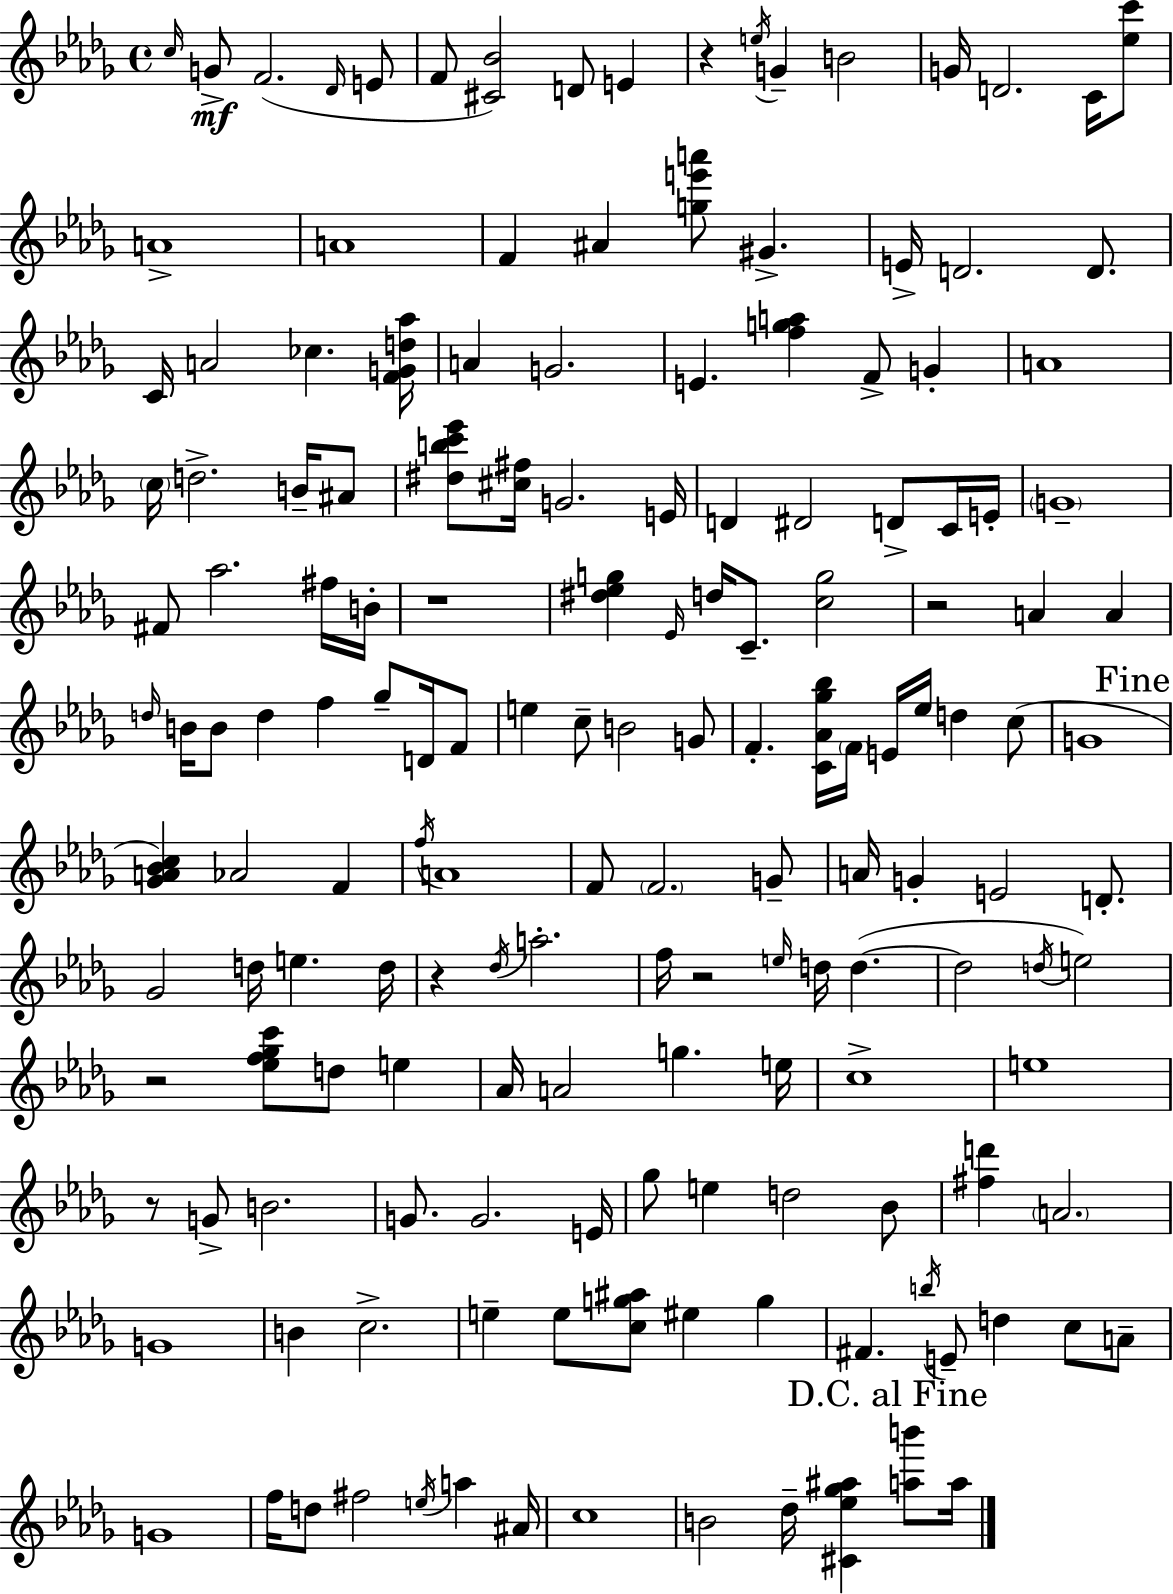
{
  \clef treble
  \time 4/4
  \defaultTimeSignature
  \key bes \minor
  \grace { c''16 }\mf g'8-> f'2.( \grace { des'16 } e'8 | f'8 <cis' bes'>2) d'8 e'4 | r4 \acciaccatura { e''16 } g'4-- b'2 | g'16 d'2. c'16 <ees'' c'''>8 | \break a'1-> | a'1 | f'4 ais'4 <g'' e''' a'''>8 gis'4.-> | e'16-> d'2. d'8. | \break c'16 a'2 ces''4. <f' g' d'' aes''>16 | a'4 g'2. | e'4. <f'' g'' a''>4 f'8-> g'4-. | a'1 | \break \parenthesize c''16 d''2.-> b'16-- ais'8 | <dis'' b'' c''' ees'''>8 <cis'' fis''>16 g'2. e'16 | d'4 dis'2 d'8-> c'16 e'16-. | \parenthesize g'1-- | \break fis'8 aes''2. fis''16 b'16-. | r1 | <dis'' ees'' g''>4 \grace { ees'16 } d''16 c'8.-- <c'' g''>2 | r2 a'4 a'4 | \break \grace { d''16 } b'16 b'8 d''4 f''4 ges''8-- d'16 f'8 | e''4 c''8-- b'2 g'8 | f'4.-. <c' aes' ges'' bes''>16 \parenthesize f'16 e'16 ees''16 d''4 c''8( | g'1 | \break \once \override Score.RehearsalMark.break-visibility = #begin-of-line-invisible \once \override Score.RehearsalMark.self-alignment-X = #RIGHT \mark "Fine" <ges' a' bes' c''>4) aes'2 f'4 | \acciaccatura { f''16 } a'1 | f'8 \parenthesize f'2. g'8-- | a'16 g'4-. e'2 d'8.-. | \break ges'2 d''16 e''4. d''16 | r4 \acciaccatura { des''16 } a''2.-. | f''16 r2 \grace { e''16 } d''16 d''4.~( | d''2 \acciaccatura { d''16 }) e''2 | \break r2 <ees'' f'' ges'' c'''>8 d''8 e''4 | aes'16 a'2 g''4. e''16 | c''1-> | e''1 | \break r8 g'8-> b'2. | g'8. g'2. e'16 | ges''8 e''4 d''2 bes'8 | <fis'' d'''>4 \parenthesize a'2. | \break g'1 | b'4 c''2.-> | e''4-- e''8 <c'' g'' ais''>8 eis''4 g''4 | fis'4. \acciaccatura { b''16 } e'8-- d''4 c''8 a'8-- | \break g'1 | f''16 d''8 fis''2 \acciaccatura { e''16 } a''4 ais'16 | c''1 | b'2 des''16-- <cis' ees'' ges'' ais''>4 <a'' b'''>8 a''16 | \break \once \override Score.RehearsalMark.break-visibility = #begin-of-line-invisible \once \override Score.RehearsalMark.self-alignment-X = #RIGHT \mark "D.C. al Fine" \bar "|."
}